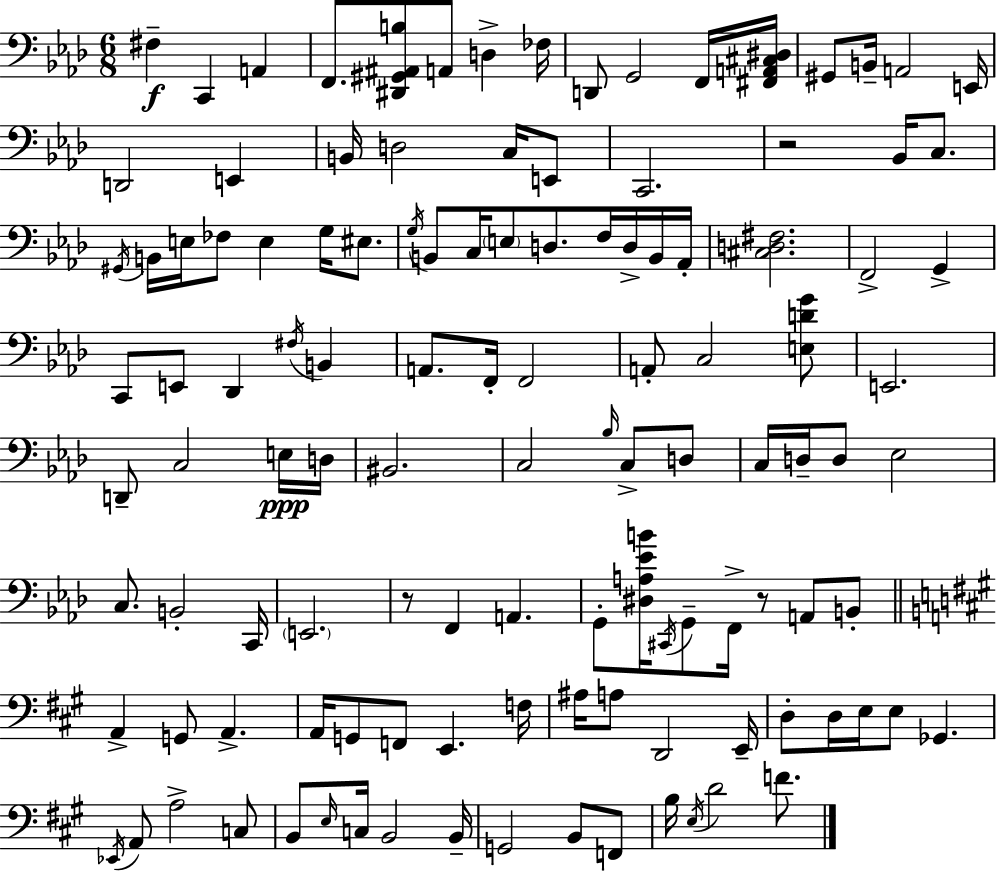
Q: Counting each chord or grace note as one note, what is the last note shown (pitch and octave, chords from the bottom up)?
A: F4